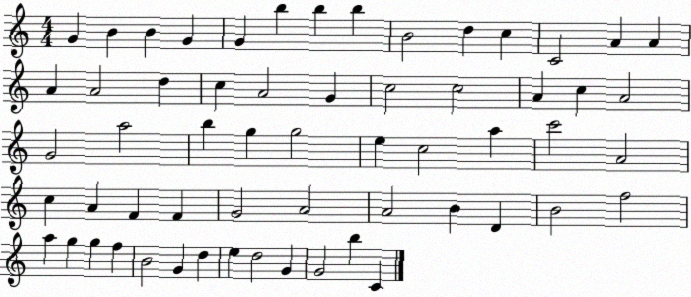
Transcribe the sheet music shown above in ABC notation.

X:1
T:
M:4/4
L:1/8
K:C
G2 B2 B2 G2 | G2 b2 b2 b2 | B4 d2 c2 | C4 A2 A2 |
A2 A4 d2 | c2 A4 G2 | c4 c4 | A2 c2 A4 |
G4 a4 | b2 g2 g4 | e2 c4 a2 | c'4 A4 |
c2 A2 F2 F2 | G4 A4 | A4 B2 D2 | B4 f4 |
a2 g2 g2 f2 | B4 G2 d2 | e2 d4 G2 | G4 b2 C2 |]